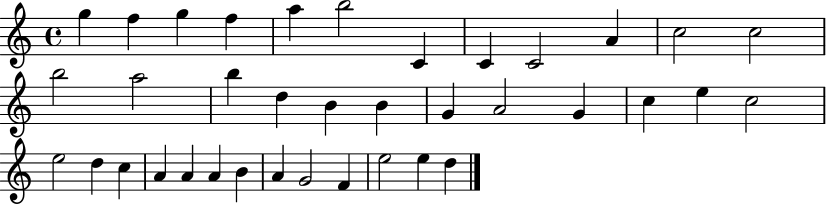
G5/q F5/q G5/q F5/q A5/q B5/h C4/q C4/q C4/h A4/q C5/h C5/h B5/h A5/h B5/q D5/q B4/q B4/q G4/q A4/h G4/q C5/q E5/q C5/h E5/h D5/q C5/q A4/q A4/q A4/q B4/q A4/q G4/h F4/q E5/h E5/q D5/q